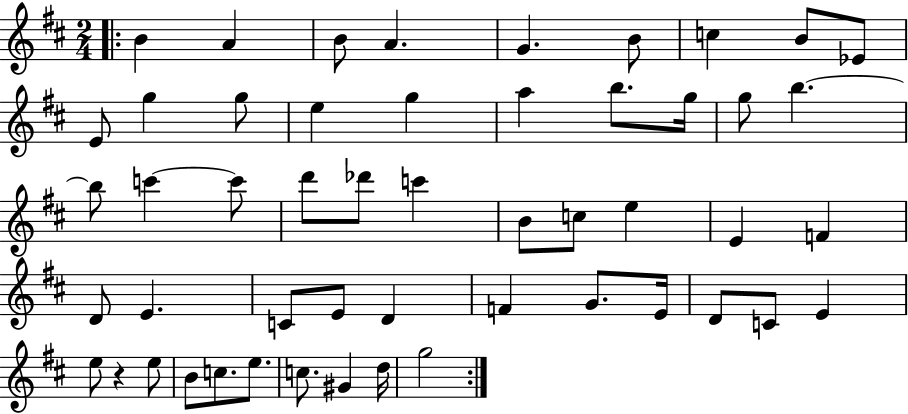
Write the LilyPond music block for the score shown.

{
  \clef treble
  \numericTimeSignature
  \time 2/4
  \key d \major
  \repeat volta 2 { \bar ".|:" b'4 a'4 | b'8 a'4. | g'4. b'8 | c''4 b'8 ees'8 | \break e'8 g''4 g''8 | e''4 g''4 | a''4 b''8. g''16 | g''8 b''4.~ | \break b''8 c'''4~ c'''8 | d'''8 des'''8 c'''4 | b'8 c''8 e''4 | e'4 f'4 | \break d'8 e'4. | c'8 e'8 d'4 | f'4 g'8. e'16 | d'8 c'8 e'4 | \break e''8 r4 e''8 | b'8 c''8. e''8. | c''8. gis'4 d''16 | g''2 | \break }
}